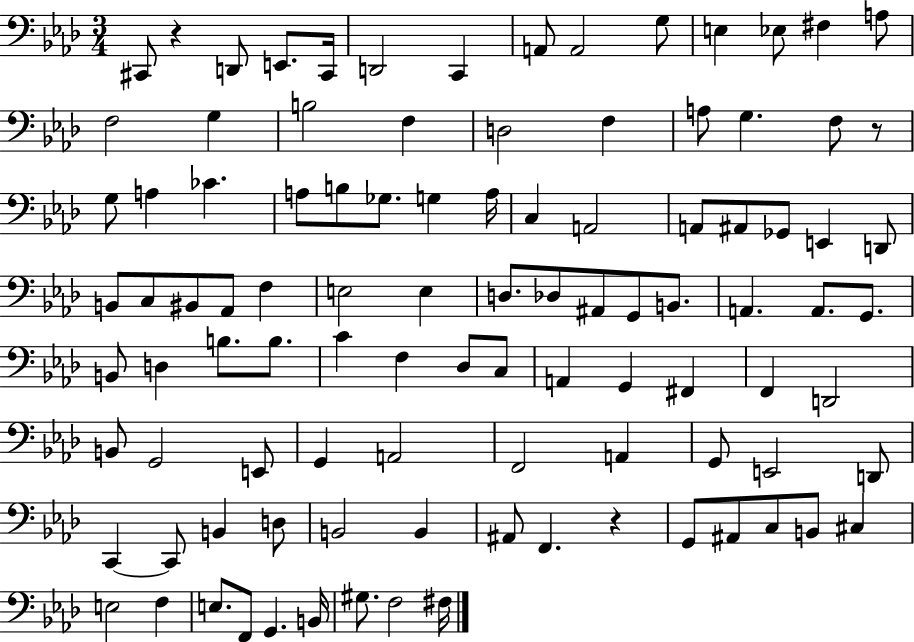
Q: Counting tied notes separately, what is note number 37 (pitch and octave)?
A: D2